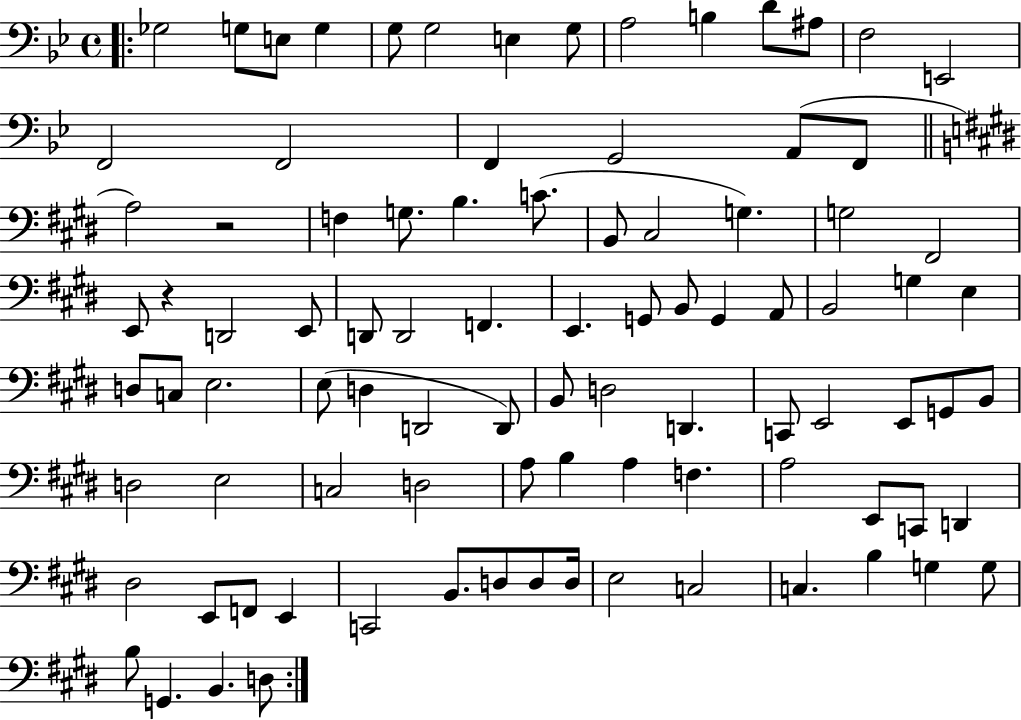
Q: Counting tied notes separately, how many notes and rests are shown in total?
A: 92